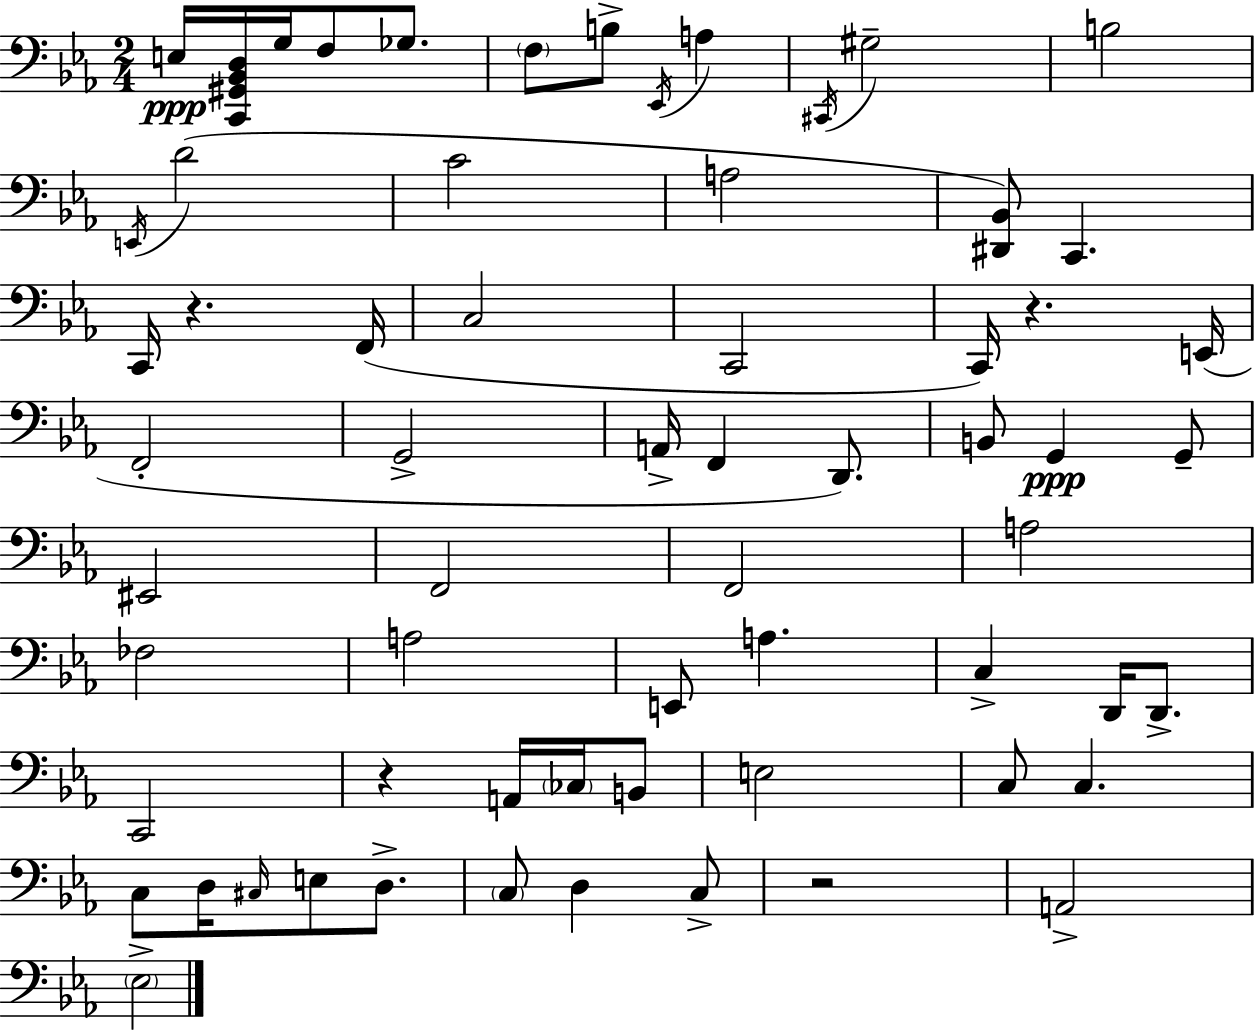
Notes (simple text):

E3/s [C2,G#2,Bb2,D3]/s G3/s F3/e Gb3/e. F3/e B3/e {Eb2/s} A3/q {C#2/s} G#3/h B3/h {E2/s} D4/h C4/h A3/h [D#2,Bb2]/e C2/q. C2/s R/q. F2/s C3/h C2/h C2/s R/q. E2/s F2/h G2/h A2/s F2/q D2/e. B2/e G2/q G2/e E#2/h F2/h F2/h A3/h Fb3/h A3/h E2/e A3/q. C3/q D2/s D2/e. C2/h R/q A2/s Cb3/s B2/e E3/h C3/e C3/q. C3/e D3/s {C#3/s} E3/e D3/e. C3/e D3/q C3/e R/h A2/h Eb3/h